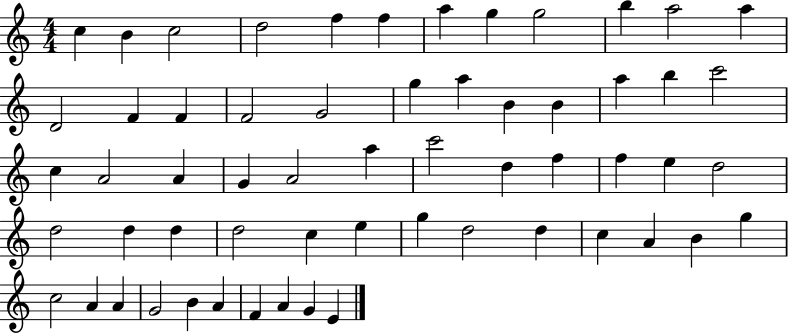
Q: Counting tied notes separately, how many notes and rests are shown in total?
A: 59